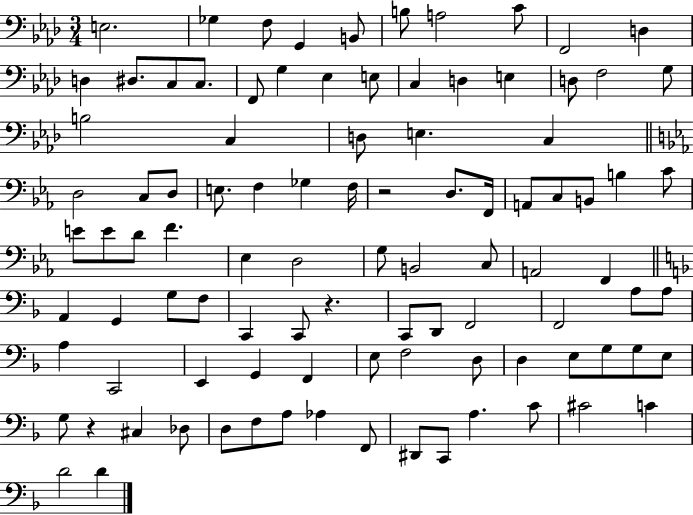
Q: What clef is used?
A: bass